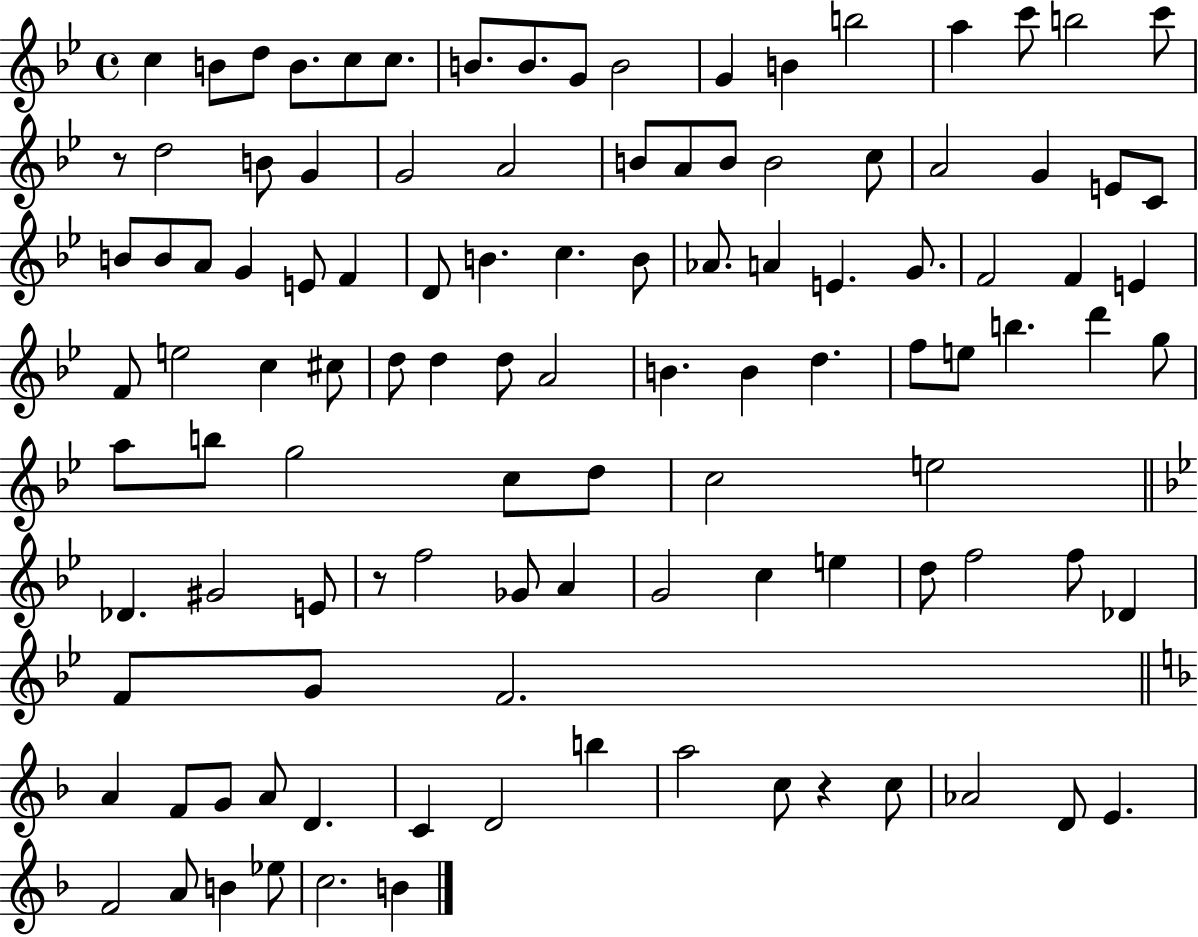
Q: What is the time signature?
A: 4/4